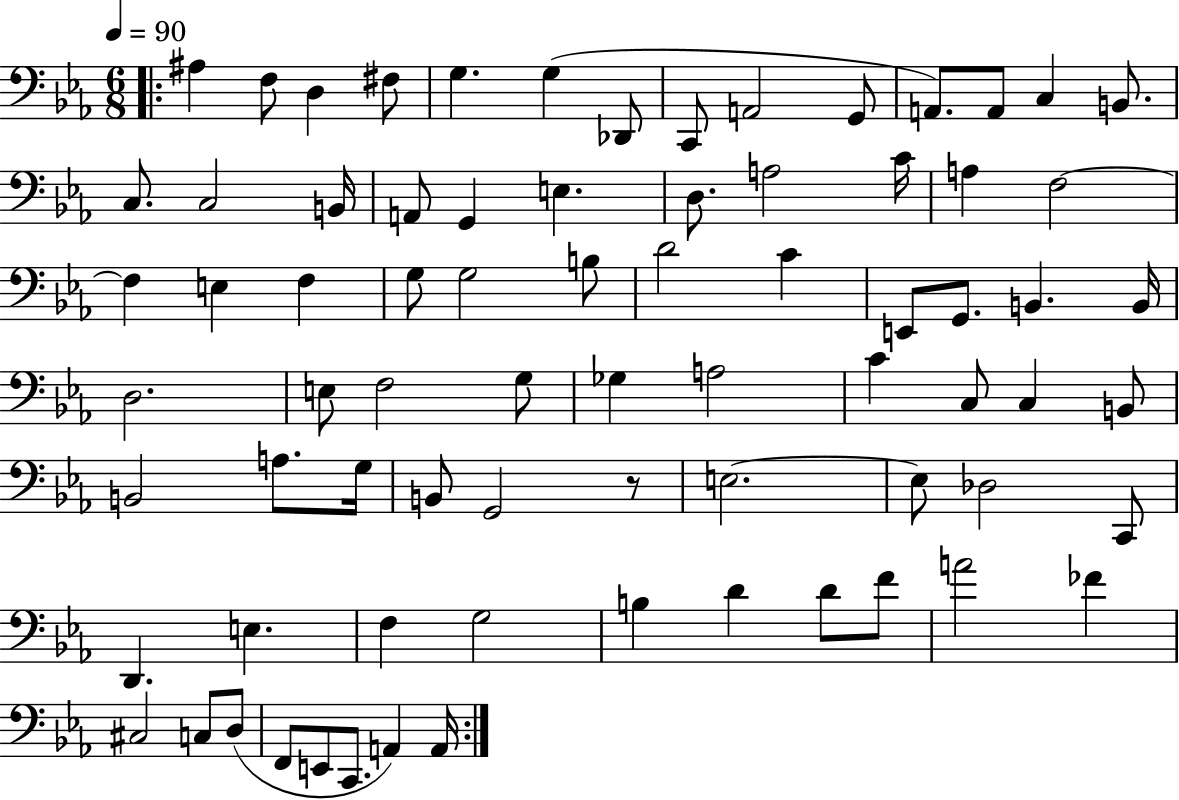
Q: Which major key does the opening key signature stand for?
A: Eb major